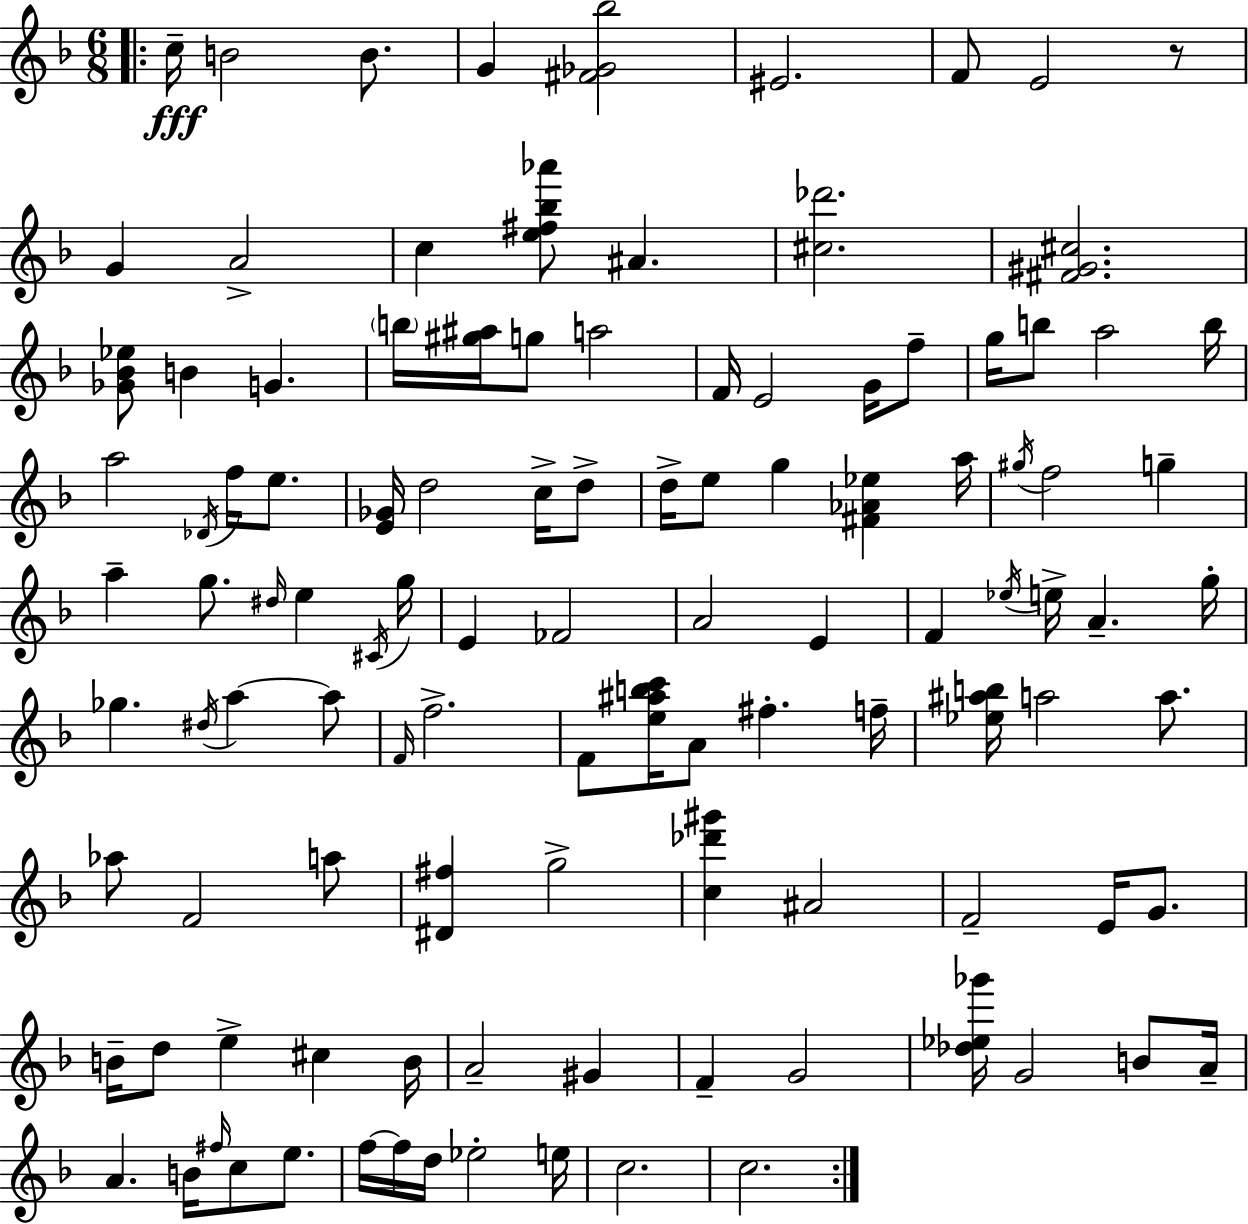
{
  \clef treble
  \numericTimeSignature
  \time 6/8
  \key f \major
  \repeat volta 2 { \bar ".|:" c''16--\fff b'2 b'8. | g'4 <fis' ges' bes''>2 | eis'2. | f'8 e'2 r8 | \break g'4 a'2-> | c''4 <e'' fis'' bes'' aes'''>8 ais'4. | <cis'' des'''>2. | <fis' gis' cis''>2. | \break <ges' bes' ees''>8 b'4 g'4. | \parenthesize b''16 <gis'' ais''>16 g''8 a''2 | f'16 e'2 g'16 f''8-- | g''16 b''8 a''2 b''16 | \break a''2 \acciaccatura { des'16 } f''16 e''8. | <e' ges'>16 d''2 c''16-> d''8-> | d''16-> e''8 g''4 <fis' aes' ees''>4 a''16 | \acciaccatura { gis''16 } f''2 g''4-- | \break a''4-- g''8. \grace { dis''16 } e''4 \acciaccatura { cis'16 } g''16 | e'4 fes'2 | a'2 e'4 | f'4 \acciaccatura { ees''16 } e''16-> a'4.-- g''16-. | \break ges''4. \acciaccatura { dis''16 } a''4~ a''8 | \grace { f'16 } f''2.-> | f'8 <e'' ais'' b'' c'''>16 a'8 fis''4.-. f''16-- | <ees'' ais'' b''>16 a''2 a''8. | \break aes''8 f'2 a''8 | <dis' fis''>4 g''2-> | <c'' des''' gis'''>4 ais'2 | f'2-- e'16 g'8. | \break b'16-- d''8 e''4-> cis''4 b'16 | a'2-- gis'4 | f'4-- g'2 | <des'' ees'' ges'''>16 g'2 b'8 a'16-- | \break a'4. b'16 \grace { fis''16 } c''8 e''8. | f''16~ f''16 d''16 ees''2-. e''16 | c''2. | c''2. | \break }
}